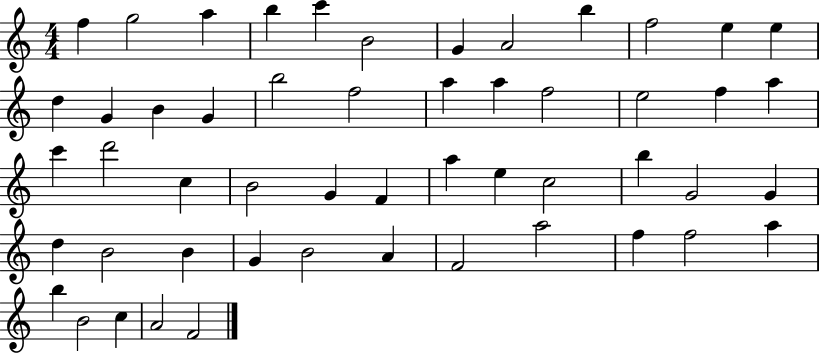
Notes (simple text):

F5/q G5/h A5/q B5/q C6/q B4/h G4/q A4/h B5/q F5/h E5/q E5/q D5/q G4/q B4/q G4/q B5/h F5/h A5/q A5/q F5/h E5/h F5/q A5/q C6/q D6/h C5/q B4/h G4/q F4/q A5/q E5/q C5/h B5/q G4/h G4/q D5/q B4/h B4/q G4/q B4/h A4/q F4/h A5/h F5/q F5/h A5/q B5/q B4/h C5/q A4/h F4/h